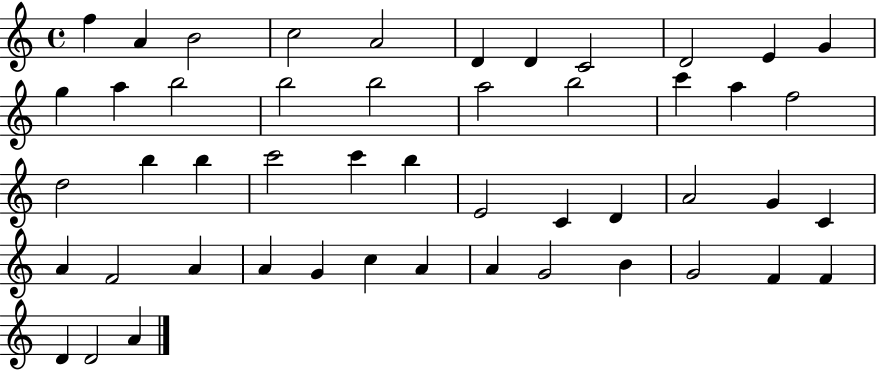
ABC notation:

X:1
T:
M:C
L:1/8
K:C
f2 A2 B4 | c4 A4 | D2 D2 C4 | D4 E2 G2 |
g2 a2 b4 | b4 b4 | a4 b4 | c'2 a2 f4 |
d4 b2 b2 | c'4 c'2 b2 | E4 C2 D2 | A4 G2 C2 |
A2 F4 A2 | A2 G2 c2 A2 | A2 G4 B2 | G4 F2 F2 |
D2 D4 A2 |]